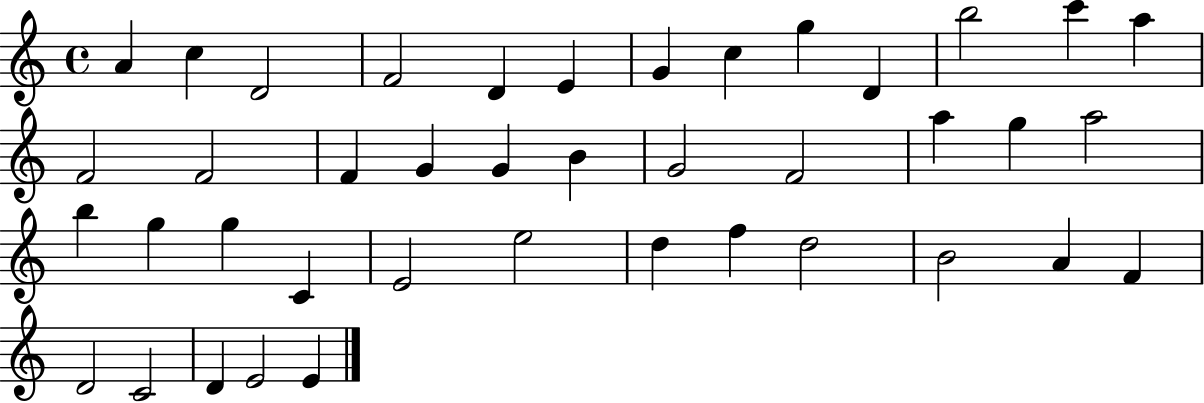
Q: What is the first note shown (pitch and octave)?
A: A4